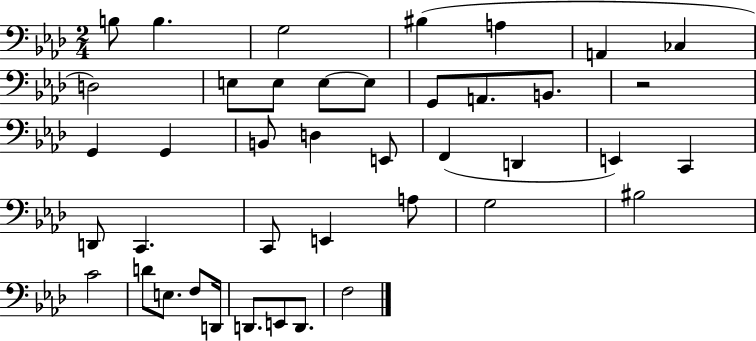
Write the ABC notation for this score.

X:1
T:
M:2/4
L:1/8
K:Ab clef=bass
=B, =B,3 | G,4 | (^B,2 =A,2 | =A,,2 _C,2 |
=D,4) | =E, =E, =E,- =E, | G,, =A,,3/2 =B,,3/2 | z4 |
G,,2 G,,2 | =B,, =D,2 =E,, | (F,,2 =D,,2 | =E,,2) C,,2 |
=D,, C,,3 | C,, =E,,2 =A, | G,4 | ^B,4 |
C4 | =D =E,3/2 F, =D,,/2 | =D,,3/2 =E,, =D,,3/2 | F,4 |]